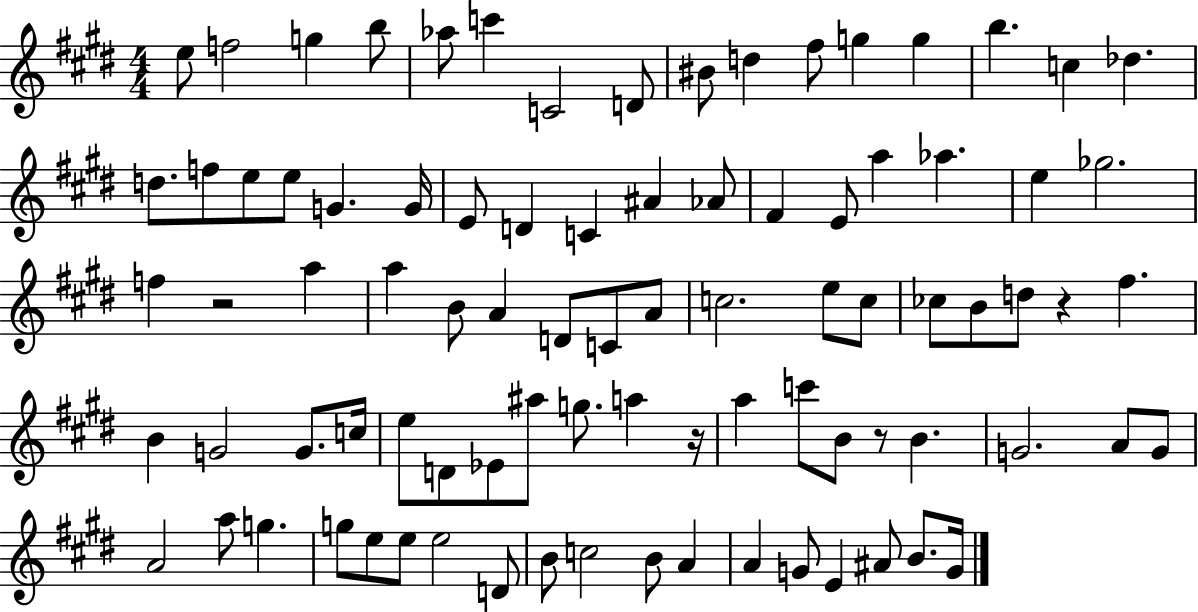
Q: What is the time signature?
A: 4/4